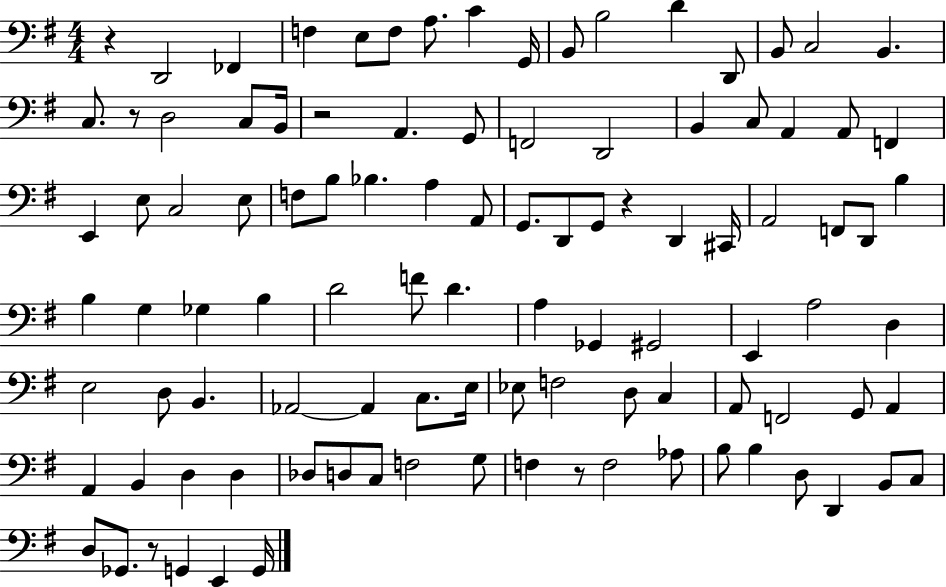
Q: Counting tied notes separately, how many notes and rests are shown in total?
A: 103